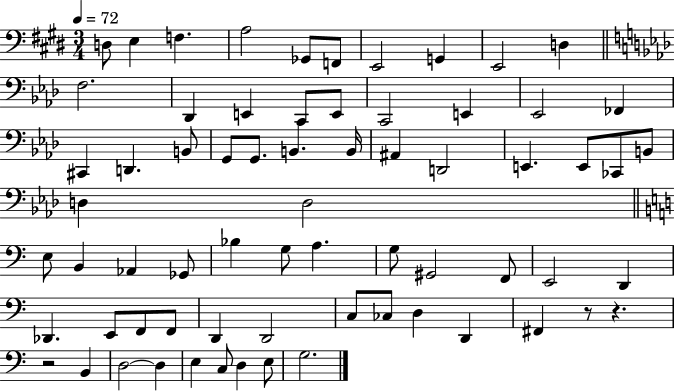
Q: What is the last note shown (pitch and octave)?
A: G3